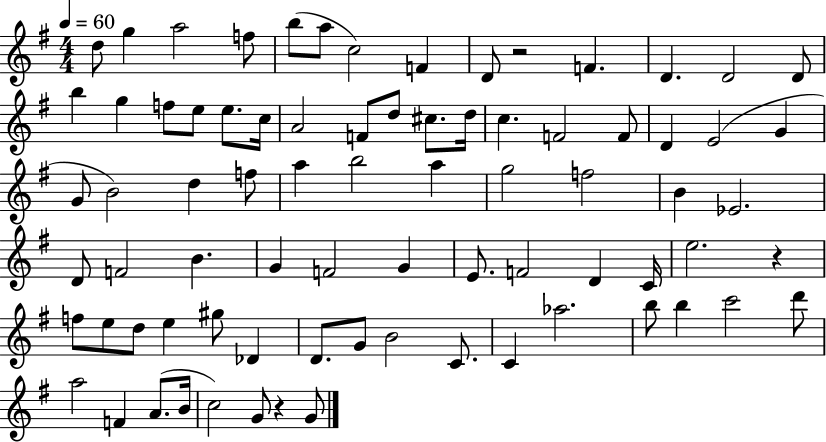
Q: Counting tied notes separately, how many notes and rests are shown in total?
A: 78